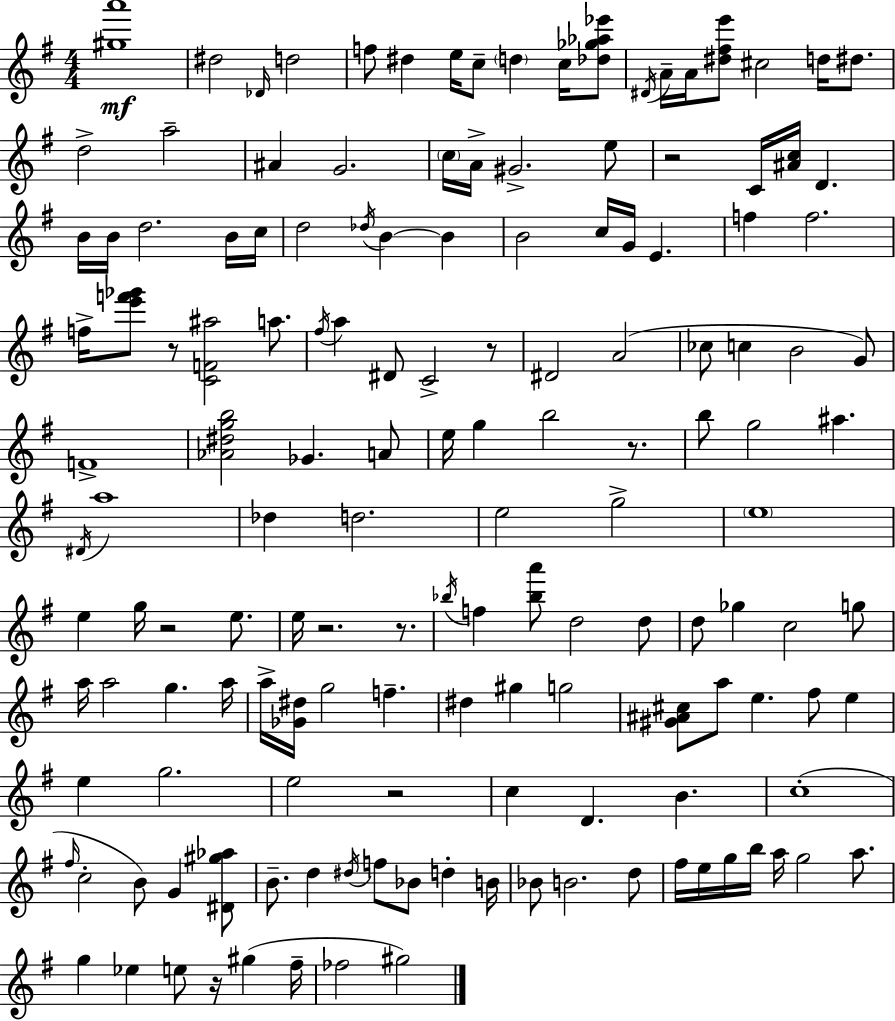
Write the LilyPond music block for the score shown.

{
  \clef treble
  \numericTimeSignature
  \time 4/4
  \key e \minor
  <gis'' a'''>1\mf | dis''2 \grace { des'16 } d''2 | f''8 dis''4 e''16 c''8-- \parenthesize d''4 c''16 <des'' ges'' aes'' ees'''>8 | \acciaccatura { dis'16 } a'16-- a'16 <dis'' fis'' e'''>8 cis''2 d''16 dis''8. | \break d''2-> a''2-- | ais'4 g'2. | \parenthesize c''16 a'16-> gis'2.-> e''8 | r2 c'16 <ais' c''>16 d'4. | \break b'16 b'16 d''2. b'16 c''16 | d''2 \acciaccatura { des''16 } b'4~ b'4 | b'2 c''16 g'16 e'4. | f''4 f''2. | \break f''16-> <e''' f''' ges'''>8 r8 <c' f' ais''>2 a''8. | \acciaccatura { fis''16 } a''4 dis'8 c'2-> r8 | dis'2 a'2( | ces''8 c''4 b'2 g'8) | \break f'1-> | <aes' dis'' g'' b''>2 ges'4. a'8 | e''16 g''4 b''2 r8. | b''8 g''2 ais''4. | \break \acciaccatura { dis'16 } a''1 | des''4 d''2. | e''2 g''2-> | \parenthesize e''1 | \break e''4 g''16 r2 e''8. | e''16 r2. r8. | \acciaccatura { bes''16 } f''4 <bes'' a'''>8 d''2 d''8 | d''8 ges''4 c''2 g''8 | \break a''16 a''2 g''4. a''16 | a''16-> <ges' dis''>16 g''2 f''4.-- | dis''4 gis''4 g''2 | <gis' ais' cis''>8 a''8 e''4. fis''8 e''4 | \break e''4 g''2. | e''2 r2 | c''4 d'4. b'4. | c''1-.( | \break \grace { fis''16 } c''2-. b'8) g'4 <dis' gis'' aes''>8 | b'8.-- d''4 \acciaccatura { dis''16 } f''8 bes'8 d''4-. b'16 | bes'8 b'2. d''8 | fis''16 e''16 g''16 b''16 a''16 g''2 a''8. | \break g''4 ees''4 e''8 r16 gis''4( fis''16-- | fes''2 gis''2) | \bar "|."
}